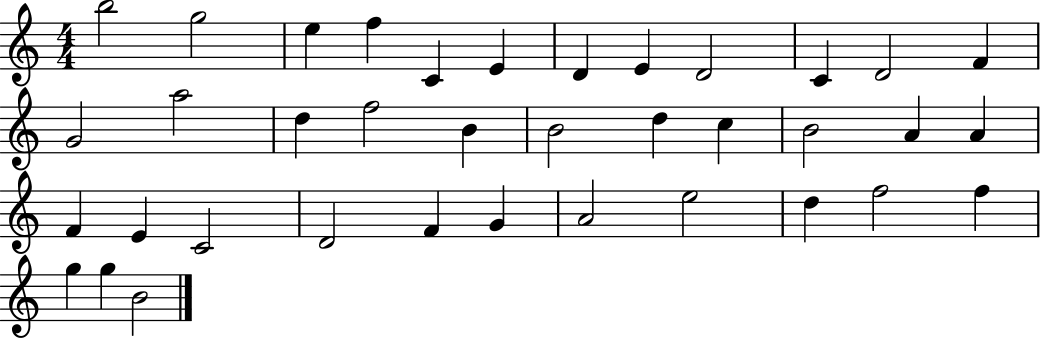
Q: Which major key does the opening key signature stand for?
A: C major